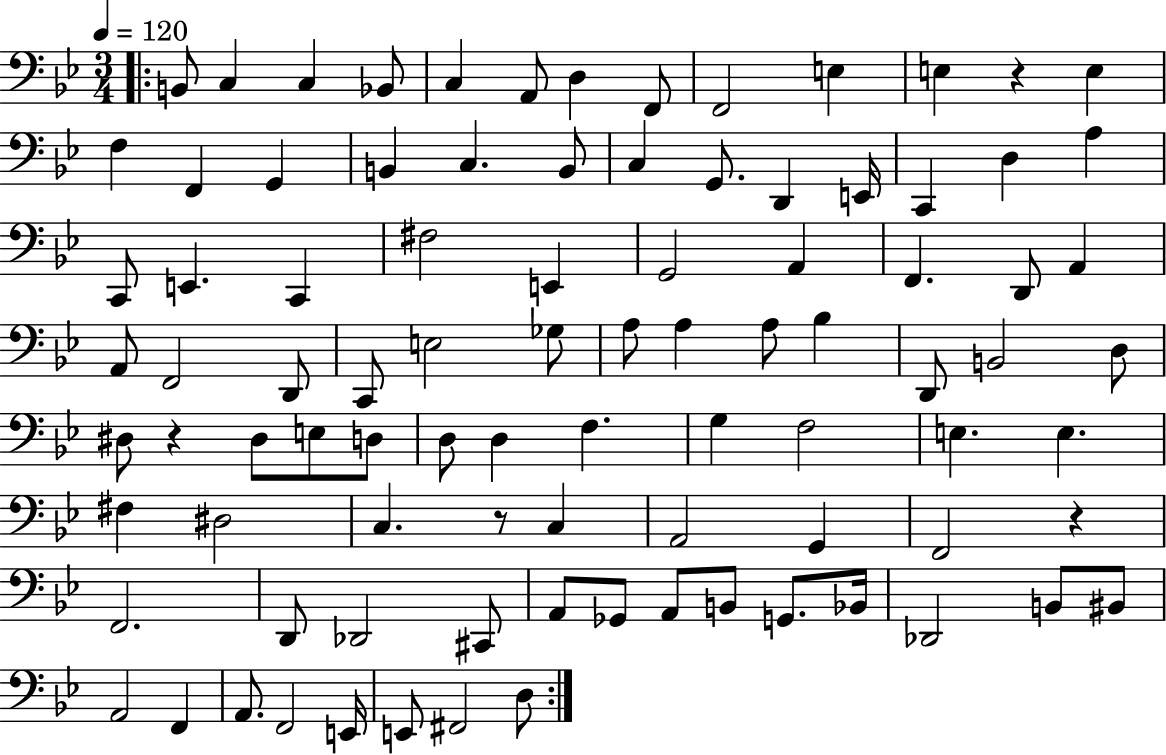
B2/e C3/q C3/q Bb2/e C3/q A2/e D3/q F2/e F2/h E3/q E3/q R/q E3/q F3/q F2/q G2/q B2/q C3/q. B2/e C3/q G2/e. D2/q E2/s C2/q D3/q A3/q C2/e E2/q. C2/q F#3/h E2/q G2/h A2/q F2/q. D2/e A2/q A2/e F2/h D2/e C2/e E3/h Gb3/e A3/e A3/q A3/e Bb3/q D2/e B2/h D3/e D#3/e R/q D#3/e E3/e D3/e D3/e D3/q F3/q. G3/q F3/h E3/q. E3/q. F#3/q D#3/h C3/q. R/e C3/q A2/h G2/q F2/h R/q F2/h. D2/e Db2/h C#2/e A2/e Gb2/e A2/e B2/e G2/e. Bb2/s Db2/h B2/e B#2/e A2/h F2/q A2/e. F2/h E2/s E2/e F#2/h D3/e